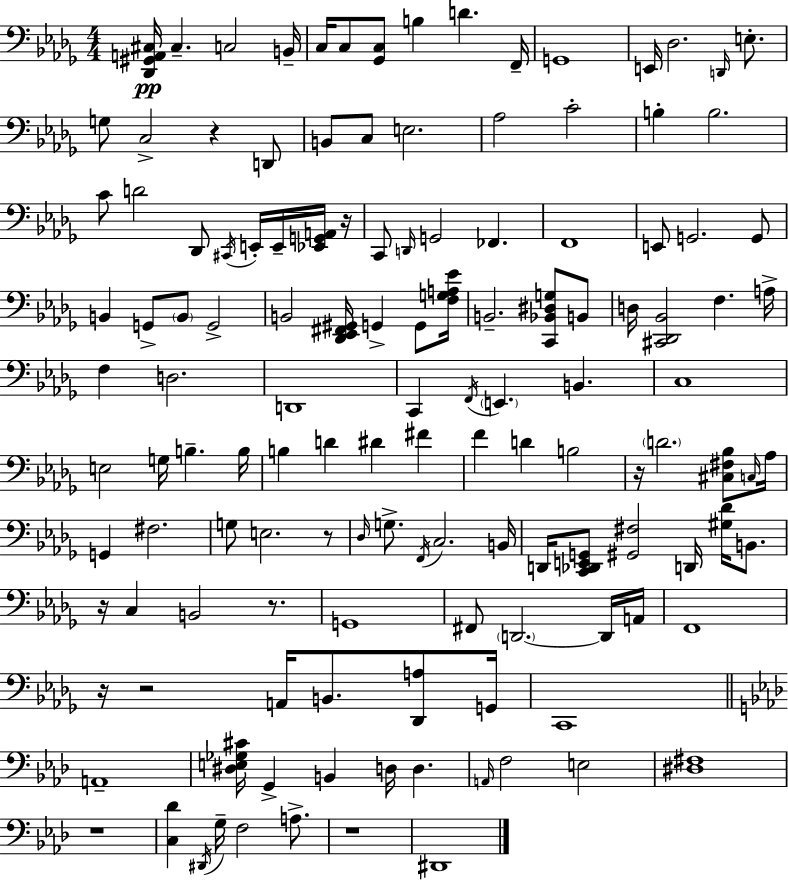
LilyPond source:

{
  \clef bass
  \numericTimeSignature
  \time 4/4
  \key bes \minor
  <des, gis, a, cis>16\pp cis4.-- c2 b,16-- | c16 c8 <ges, c>8 b4 d'4. f,16-- | g,1 | e,16 des2. \grace { d,16 } e8.-. | \break g8 c2-> r4 d,8 | b,8 c8 e2. | aes2 c'2-. | b4-. b2. | \break c'8 d'2 des,8 \acciaccatura { cis,16 } e,16-. e,16-- <ees, g, a,>16 r16 | c,8 \grace { d,16 } g,2 fes,4. | f,1 | e,8 g,2. g,8 | \break b,4 g,8-> \parenthesize b,8 g,2-> | b,2 <des, ees, fis, gis,>16 g,4-> g,8 <f g a ees'>16 | b,2.-- <c, bes, dis g>8 b,8 | d16 <cis, des, bes,>2 f4. a16-> | \break f4 d2. | d,1 | c,4 \acciaccatura { f,16 } \parenthesize e,4. b,4. | c1 | \break e2 g16 b4.-- b16 | b4 d'4 dis'4 fis'4 | f'4 d'4 b2 | r16 \parenthesize d'2. <cis fis bes>8 \grace { c16 } aes16 | \break g,4 fis2. | g8 e2. r8 | \grace { des16 } g8.-> \acciaccatura { f,16 } c2. b,16 | d,16 <c, des, e, g,>8 <gis, fis>2 d,16 <gis des'>16 b,8. | \break r16 c4 b,2 r8. | g,1 | fis,8 \parenthesize d,2.~ d,16 a,16 | f,1 | \break r16 r2 a,16 b,8. <des, a>8 g,16 | c,1 | \bar "||" \break \key aes \major a,1-- | <dis e ges cis'>16 g,4-> b,4 d16 d4. | \grace { a,16 } f2 e2 | <dis fis>1 | \break r1 | <c des'>4 \acciaccatura { dis,16 } g16-- f2 a8.-> | r1 | dis,1 | \break \bar "|."
}